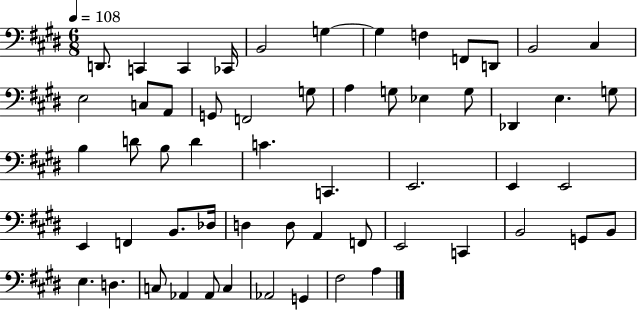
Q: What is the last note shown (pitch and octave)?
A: A3